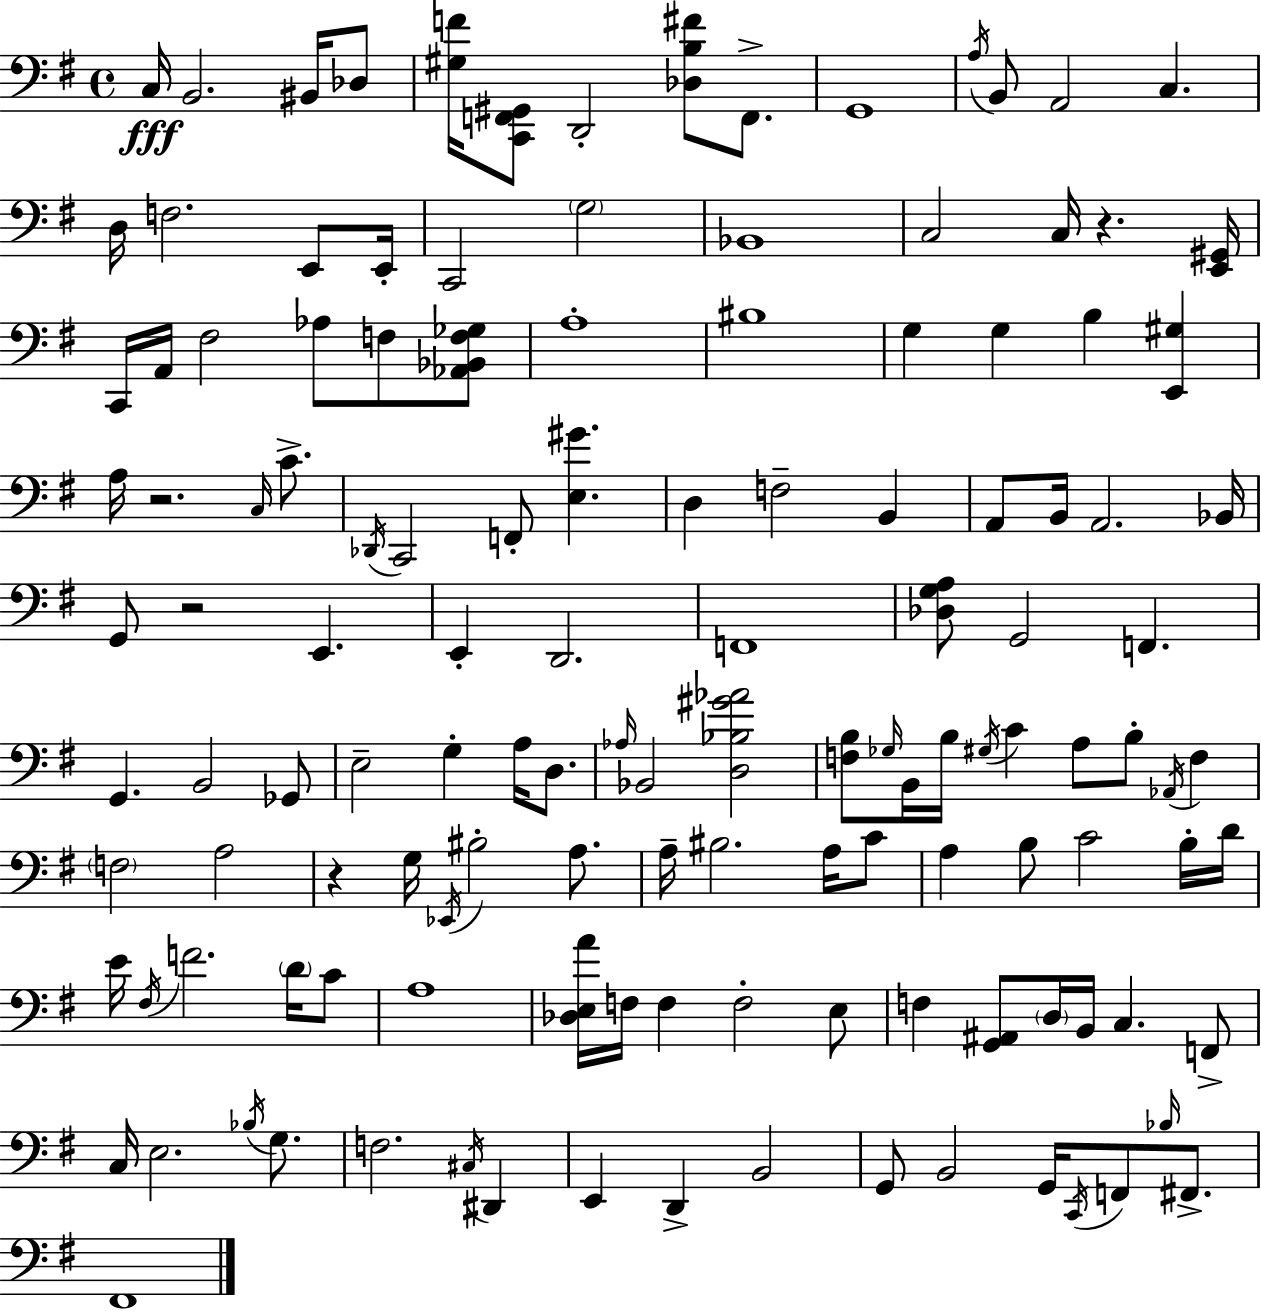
{
  \clef bass
  \time 4/4
  \defaultTimeSignature
  \key g \major
  c16\fff b,2. bis,16 des8 | <gis f'>16 <c, f, gis,>8 d,2-. <des b fis'>8 f,8.-> | g,1 | \acciaccatura { a16 } b,8 a,2 c4. | \break d16 f2. e,8 e,16-. | c,2 \parenthesize g2 | bes,1 | c2 c16 r4. <e, gis,>16 | \break c,16 a,16 fis2 aes8 f8 <aes, bes, f ges>8 | a1-. | bis1 | g4 g4 b4 <e, gis>4 | \break a16 r2. \grace { c16 } c'8.-> | \acciaccatura { des,16 } c,2 f,8-. <e gis'>4. | d4 f2-- b,4 | a,8 b,16 a,2. bes,16 | \break g,8 r2 e,4. | e,4-. d,2. | f,1 | <des g a>8 g,2 f,4. | \break g,4. b,2 ges,8 | e2-- g4-. a16 d8. | \grace { aes16 } bes,2 <d bes gis' aes'>2 | <f b>8 \grace { ges16 } b,16 b16 \acciaccatura { gis16 } c'4 a8 b8-. \acciaccatura { aes,16 } f4 | \break \parenthesize f2 a2 | r4 g16 \acciaccatura { ees,16 } bis2-. a8. | a16-- bis2. a16 c'8 | a4 b8 c'2 b16-. d'16 | \break e'16 \acciaccatura { fis16 } f'2. \parenthesize d'16 c'8 | a1 | <des e a'>16 f16 f4 f2-. e8 | f4 <g, ais,>8 \parenthesize d16 b,16 c4. f,8-> | \break c16 e2. \acciaccatura { bes16 } g8. | f2. \acciaccatura { cis16 } dis,4 | e,4 d,4-> b,2 | g,8 b,2 g,16 \acciaccatura { c,16 } f,8 \grace { bes16 } fis,8.-> | \break fis,1 | \bar "|."
}